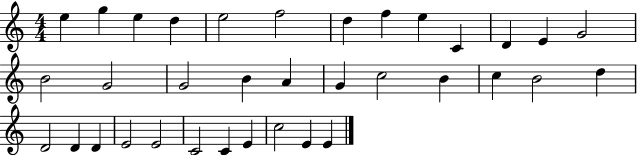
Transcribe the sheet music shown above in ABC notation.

X:1
T:
M:4/4
L:1/8
K:C
e2 g2 e2 d2 | e4 f4 | d2 f2 e2 C2 | D2 E2 G4 |
B4 G4 | G4 B2 A2 | G2 c4 B2 | c2 B4 d2 |
D4 D2 D2 | E4 E4 | C4 C2 E2 | c4 E2 E2 |]